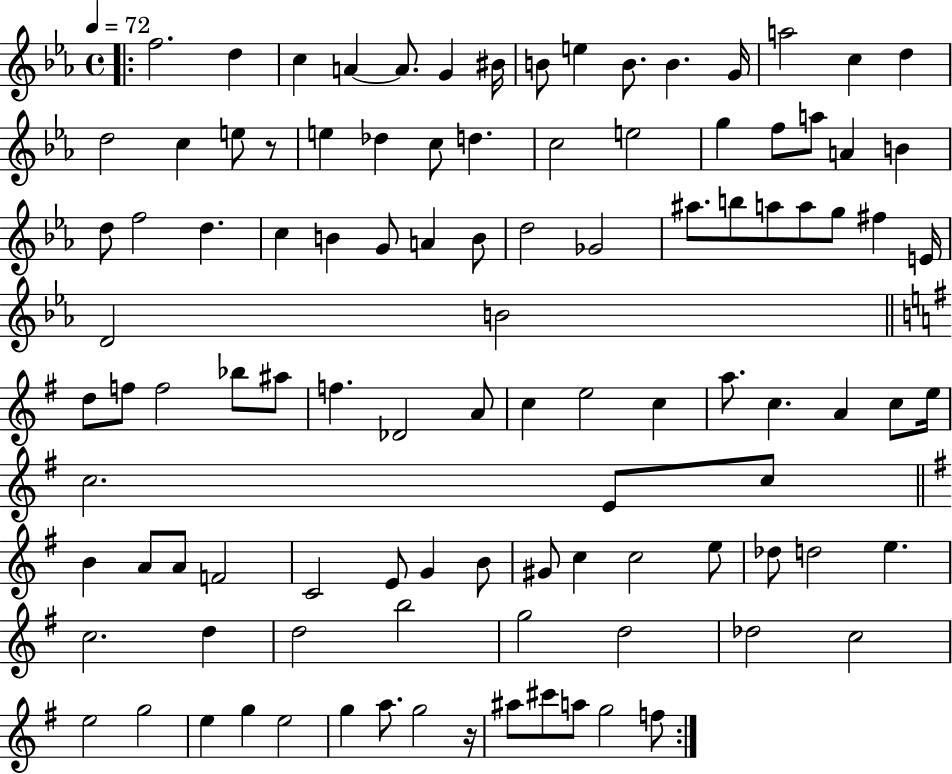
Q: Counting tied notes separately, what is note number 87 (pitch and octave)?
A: G5